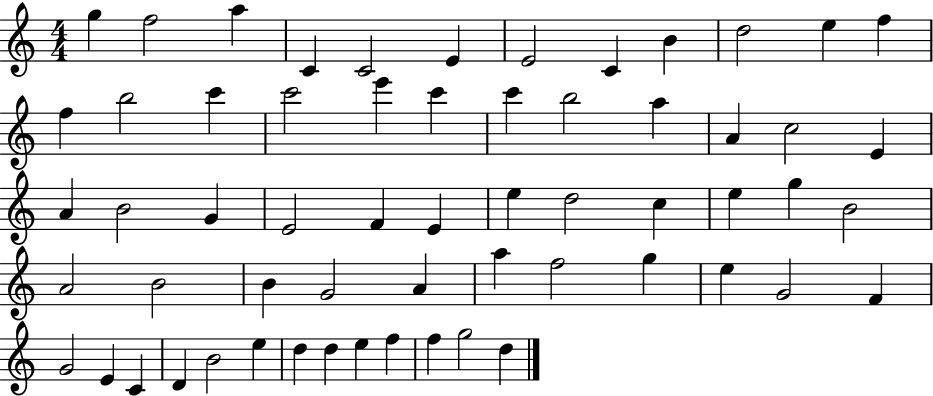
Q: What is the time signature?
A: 4/4